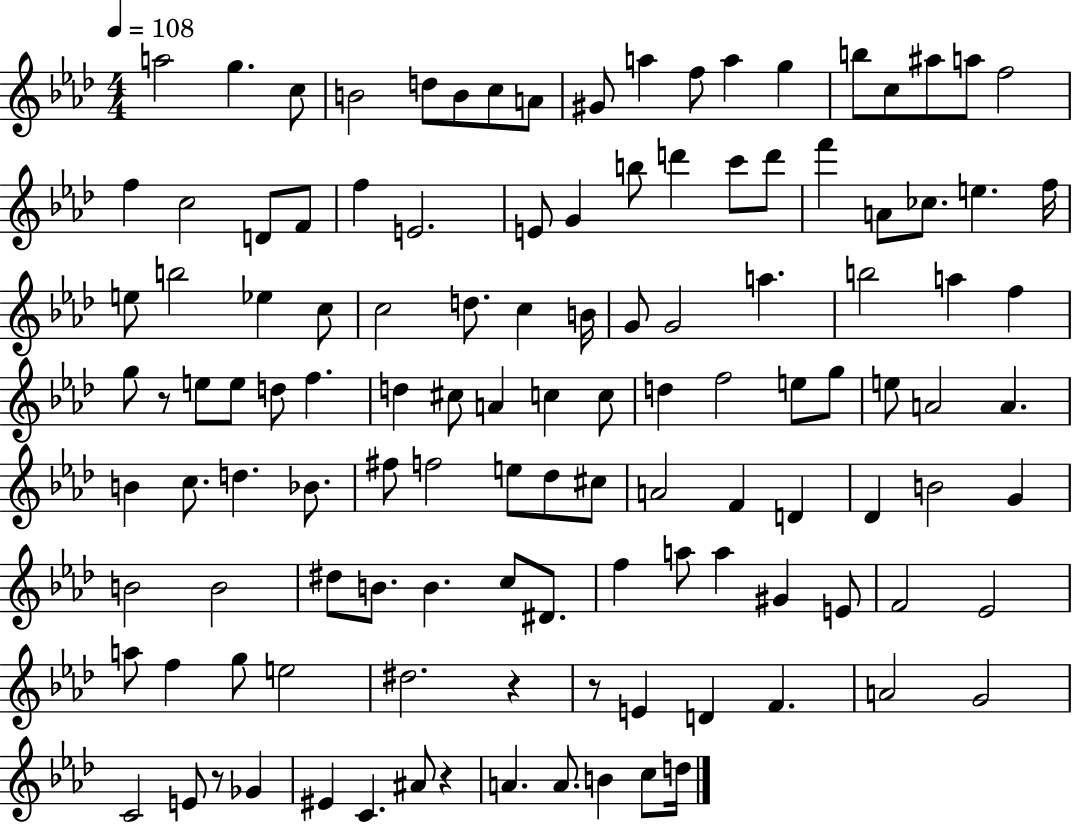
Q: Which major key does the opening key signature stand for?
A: Ab major